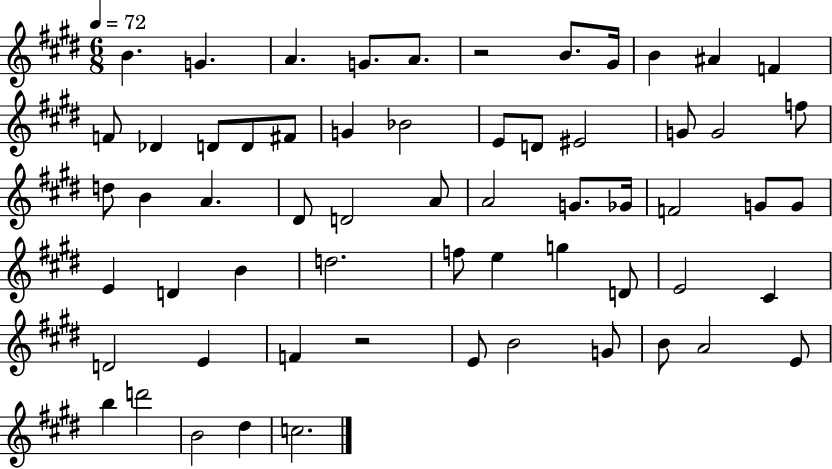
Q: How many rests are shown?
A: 2